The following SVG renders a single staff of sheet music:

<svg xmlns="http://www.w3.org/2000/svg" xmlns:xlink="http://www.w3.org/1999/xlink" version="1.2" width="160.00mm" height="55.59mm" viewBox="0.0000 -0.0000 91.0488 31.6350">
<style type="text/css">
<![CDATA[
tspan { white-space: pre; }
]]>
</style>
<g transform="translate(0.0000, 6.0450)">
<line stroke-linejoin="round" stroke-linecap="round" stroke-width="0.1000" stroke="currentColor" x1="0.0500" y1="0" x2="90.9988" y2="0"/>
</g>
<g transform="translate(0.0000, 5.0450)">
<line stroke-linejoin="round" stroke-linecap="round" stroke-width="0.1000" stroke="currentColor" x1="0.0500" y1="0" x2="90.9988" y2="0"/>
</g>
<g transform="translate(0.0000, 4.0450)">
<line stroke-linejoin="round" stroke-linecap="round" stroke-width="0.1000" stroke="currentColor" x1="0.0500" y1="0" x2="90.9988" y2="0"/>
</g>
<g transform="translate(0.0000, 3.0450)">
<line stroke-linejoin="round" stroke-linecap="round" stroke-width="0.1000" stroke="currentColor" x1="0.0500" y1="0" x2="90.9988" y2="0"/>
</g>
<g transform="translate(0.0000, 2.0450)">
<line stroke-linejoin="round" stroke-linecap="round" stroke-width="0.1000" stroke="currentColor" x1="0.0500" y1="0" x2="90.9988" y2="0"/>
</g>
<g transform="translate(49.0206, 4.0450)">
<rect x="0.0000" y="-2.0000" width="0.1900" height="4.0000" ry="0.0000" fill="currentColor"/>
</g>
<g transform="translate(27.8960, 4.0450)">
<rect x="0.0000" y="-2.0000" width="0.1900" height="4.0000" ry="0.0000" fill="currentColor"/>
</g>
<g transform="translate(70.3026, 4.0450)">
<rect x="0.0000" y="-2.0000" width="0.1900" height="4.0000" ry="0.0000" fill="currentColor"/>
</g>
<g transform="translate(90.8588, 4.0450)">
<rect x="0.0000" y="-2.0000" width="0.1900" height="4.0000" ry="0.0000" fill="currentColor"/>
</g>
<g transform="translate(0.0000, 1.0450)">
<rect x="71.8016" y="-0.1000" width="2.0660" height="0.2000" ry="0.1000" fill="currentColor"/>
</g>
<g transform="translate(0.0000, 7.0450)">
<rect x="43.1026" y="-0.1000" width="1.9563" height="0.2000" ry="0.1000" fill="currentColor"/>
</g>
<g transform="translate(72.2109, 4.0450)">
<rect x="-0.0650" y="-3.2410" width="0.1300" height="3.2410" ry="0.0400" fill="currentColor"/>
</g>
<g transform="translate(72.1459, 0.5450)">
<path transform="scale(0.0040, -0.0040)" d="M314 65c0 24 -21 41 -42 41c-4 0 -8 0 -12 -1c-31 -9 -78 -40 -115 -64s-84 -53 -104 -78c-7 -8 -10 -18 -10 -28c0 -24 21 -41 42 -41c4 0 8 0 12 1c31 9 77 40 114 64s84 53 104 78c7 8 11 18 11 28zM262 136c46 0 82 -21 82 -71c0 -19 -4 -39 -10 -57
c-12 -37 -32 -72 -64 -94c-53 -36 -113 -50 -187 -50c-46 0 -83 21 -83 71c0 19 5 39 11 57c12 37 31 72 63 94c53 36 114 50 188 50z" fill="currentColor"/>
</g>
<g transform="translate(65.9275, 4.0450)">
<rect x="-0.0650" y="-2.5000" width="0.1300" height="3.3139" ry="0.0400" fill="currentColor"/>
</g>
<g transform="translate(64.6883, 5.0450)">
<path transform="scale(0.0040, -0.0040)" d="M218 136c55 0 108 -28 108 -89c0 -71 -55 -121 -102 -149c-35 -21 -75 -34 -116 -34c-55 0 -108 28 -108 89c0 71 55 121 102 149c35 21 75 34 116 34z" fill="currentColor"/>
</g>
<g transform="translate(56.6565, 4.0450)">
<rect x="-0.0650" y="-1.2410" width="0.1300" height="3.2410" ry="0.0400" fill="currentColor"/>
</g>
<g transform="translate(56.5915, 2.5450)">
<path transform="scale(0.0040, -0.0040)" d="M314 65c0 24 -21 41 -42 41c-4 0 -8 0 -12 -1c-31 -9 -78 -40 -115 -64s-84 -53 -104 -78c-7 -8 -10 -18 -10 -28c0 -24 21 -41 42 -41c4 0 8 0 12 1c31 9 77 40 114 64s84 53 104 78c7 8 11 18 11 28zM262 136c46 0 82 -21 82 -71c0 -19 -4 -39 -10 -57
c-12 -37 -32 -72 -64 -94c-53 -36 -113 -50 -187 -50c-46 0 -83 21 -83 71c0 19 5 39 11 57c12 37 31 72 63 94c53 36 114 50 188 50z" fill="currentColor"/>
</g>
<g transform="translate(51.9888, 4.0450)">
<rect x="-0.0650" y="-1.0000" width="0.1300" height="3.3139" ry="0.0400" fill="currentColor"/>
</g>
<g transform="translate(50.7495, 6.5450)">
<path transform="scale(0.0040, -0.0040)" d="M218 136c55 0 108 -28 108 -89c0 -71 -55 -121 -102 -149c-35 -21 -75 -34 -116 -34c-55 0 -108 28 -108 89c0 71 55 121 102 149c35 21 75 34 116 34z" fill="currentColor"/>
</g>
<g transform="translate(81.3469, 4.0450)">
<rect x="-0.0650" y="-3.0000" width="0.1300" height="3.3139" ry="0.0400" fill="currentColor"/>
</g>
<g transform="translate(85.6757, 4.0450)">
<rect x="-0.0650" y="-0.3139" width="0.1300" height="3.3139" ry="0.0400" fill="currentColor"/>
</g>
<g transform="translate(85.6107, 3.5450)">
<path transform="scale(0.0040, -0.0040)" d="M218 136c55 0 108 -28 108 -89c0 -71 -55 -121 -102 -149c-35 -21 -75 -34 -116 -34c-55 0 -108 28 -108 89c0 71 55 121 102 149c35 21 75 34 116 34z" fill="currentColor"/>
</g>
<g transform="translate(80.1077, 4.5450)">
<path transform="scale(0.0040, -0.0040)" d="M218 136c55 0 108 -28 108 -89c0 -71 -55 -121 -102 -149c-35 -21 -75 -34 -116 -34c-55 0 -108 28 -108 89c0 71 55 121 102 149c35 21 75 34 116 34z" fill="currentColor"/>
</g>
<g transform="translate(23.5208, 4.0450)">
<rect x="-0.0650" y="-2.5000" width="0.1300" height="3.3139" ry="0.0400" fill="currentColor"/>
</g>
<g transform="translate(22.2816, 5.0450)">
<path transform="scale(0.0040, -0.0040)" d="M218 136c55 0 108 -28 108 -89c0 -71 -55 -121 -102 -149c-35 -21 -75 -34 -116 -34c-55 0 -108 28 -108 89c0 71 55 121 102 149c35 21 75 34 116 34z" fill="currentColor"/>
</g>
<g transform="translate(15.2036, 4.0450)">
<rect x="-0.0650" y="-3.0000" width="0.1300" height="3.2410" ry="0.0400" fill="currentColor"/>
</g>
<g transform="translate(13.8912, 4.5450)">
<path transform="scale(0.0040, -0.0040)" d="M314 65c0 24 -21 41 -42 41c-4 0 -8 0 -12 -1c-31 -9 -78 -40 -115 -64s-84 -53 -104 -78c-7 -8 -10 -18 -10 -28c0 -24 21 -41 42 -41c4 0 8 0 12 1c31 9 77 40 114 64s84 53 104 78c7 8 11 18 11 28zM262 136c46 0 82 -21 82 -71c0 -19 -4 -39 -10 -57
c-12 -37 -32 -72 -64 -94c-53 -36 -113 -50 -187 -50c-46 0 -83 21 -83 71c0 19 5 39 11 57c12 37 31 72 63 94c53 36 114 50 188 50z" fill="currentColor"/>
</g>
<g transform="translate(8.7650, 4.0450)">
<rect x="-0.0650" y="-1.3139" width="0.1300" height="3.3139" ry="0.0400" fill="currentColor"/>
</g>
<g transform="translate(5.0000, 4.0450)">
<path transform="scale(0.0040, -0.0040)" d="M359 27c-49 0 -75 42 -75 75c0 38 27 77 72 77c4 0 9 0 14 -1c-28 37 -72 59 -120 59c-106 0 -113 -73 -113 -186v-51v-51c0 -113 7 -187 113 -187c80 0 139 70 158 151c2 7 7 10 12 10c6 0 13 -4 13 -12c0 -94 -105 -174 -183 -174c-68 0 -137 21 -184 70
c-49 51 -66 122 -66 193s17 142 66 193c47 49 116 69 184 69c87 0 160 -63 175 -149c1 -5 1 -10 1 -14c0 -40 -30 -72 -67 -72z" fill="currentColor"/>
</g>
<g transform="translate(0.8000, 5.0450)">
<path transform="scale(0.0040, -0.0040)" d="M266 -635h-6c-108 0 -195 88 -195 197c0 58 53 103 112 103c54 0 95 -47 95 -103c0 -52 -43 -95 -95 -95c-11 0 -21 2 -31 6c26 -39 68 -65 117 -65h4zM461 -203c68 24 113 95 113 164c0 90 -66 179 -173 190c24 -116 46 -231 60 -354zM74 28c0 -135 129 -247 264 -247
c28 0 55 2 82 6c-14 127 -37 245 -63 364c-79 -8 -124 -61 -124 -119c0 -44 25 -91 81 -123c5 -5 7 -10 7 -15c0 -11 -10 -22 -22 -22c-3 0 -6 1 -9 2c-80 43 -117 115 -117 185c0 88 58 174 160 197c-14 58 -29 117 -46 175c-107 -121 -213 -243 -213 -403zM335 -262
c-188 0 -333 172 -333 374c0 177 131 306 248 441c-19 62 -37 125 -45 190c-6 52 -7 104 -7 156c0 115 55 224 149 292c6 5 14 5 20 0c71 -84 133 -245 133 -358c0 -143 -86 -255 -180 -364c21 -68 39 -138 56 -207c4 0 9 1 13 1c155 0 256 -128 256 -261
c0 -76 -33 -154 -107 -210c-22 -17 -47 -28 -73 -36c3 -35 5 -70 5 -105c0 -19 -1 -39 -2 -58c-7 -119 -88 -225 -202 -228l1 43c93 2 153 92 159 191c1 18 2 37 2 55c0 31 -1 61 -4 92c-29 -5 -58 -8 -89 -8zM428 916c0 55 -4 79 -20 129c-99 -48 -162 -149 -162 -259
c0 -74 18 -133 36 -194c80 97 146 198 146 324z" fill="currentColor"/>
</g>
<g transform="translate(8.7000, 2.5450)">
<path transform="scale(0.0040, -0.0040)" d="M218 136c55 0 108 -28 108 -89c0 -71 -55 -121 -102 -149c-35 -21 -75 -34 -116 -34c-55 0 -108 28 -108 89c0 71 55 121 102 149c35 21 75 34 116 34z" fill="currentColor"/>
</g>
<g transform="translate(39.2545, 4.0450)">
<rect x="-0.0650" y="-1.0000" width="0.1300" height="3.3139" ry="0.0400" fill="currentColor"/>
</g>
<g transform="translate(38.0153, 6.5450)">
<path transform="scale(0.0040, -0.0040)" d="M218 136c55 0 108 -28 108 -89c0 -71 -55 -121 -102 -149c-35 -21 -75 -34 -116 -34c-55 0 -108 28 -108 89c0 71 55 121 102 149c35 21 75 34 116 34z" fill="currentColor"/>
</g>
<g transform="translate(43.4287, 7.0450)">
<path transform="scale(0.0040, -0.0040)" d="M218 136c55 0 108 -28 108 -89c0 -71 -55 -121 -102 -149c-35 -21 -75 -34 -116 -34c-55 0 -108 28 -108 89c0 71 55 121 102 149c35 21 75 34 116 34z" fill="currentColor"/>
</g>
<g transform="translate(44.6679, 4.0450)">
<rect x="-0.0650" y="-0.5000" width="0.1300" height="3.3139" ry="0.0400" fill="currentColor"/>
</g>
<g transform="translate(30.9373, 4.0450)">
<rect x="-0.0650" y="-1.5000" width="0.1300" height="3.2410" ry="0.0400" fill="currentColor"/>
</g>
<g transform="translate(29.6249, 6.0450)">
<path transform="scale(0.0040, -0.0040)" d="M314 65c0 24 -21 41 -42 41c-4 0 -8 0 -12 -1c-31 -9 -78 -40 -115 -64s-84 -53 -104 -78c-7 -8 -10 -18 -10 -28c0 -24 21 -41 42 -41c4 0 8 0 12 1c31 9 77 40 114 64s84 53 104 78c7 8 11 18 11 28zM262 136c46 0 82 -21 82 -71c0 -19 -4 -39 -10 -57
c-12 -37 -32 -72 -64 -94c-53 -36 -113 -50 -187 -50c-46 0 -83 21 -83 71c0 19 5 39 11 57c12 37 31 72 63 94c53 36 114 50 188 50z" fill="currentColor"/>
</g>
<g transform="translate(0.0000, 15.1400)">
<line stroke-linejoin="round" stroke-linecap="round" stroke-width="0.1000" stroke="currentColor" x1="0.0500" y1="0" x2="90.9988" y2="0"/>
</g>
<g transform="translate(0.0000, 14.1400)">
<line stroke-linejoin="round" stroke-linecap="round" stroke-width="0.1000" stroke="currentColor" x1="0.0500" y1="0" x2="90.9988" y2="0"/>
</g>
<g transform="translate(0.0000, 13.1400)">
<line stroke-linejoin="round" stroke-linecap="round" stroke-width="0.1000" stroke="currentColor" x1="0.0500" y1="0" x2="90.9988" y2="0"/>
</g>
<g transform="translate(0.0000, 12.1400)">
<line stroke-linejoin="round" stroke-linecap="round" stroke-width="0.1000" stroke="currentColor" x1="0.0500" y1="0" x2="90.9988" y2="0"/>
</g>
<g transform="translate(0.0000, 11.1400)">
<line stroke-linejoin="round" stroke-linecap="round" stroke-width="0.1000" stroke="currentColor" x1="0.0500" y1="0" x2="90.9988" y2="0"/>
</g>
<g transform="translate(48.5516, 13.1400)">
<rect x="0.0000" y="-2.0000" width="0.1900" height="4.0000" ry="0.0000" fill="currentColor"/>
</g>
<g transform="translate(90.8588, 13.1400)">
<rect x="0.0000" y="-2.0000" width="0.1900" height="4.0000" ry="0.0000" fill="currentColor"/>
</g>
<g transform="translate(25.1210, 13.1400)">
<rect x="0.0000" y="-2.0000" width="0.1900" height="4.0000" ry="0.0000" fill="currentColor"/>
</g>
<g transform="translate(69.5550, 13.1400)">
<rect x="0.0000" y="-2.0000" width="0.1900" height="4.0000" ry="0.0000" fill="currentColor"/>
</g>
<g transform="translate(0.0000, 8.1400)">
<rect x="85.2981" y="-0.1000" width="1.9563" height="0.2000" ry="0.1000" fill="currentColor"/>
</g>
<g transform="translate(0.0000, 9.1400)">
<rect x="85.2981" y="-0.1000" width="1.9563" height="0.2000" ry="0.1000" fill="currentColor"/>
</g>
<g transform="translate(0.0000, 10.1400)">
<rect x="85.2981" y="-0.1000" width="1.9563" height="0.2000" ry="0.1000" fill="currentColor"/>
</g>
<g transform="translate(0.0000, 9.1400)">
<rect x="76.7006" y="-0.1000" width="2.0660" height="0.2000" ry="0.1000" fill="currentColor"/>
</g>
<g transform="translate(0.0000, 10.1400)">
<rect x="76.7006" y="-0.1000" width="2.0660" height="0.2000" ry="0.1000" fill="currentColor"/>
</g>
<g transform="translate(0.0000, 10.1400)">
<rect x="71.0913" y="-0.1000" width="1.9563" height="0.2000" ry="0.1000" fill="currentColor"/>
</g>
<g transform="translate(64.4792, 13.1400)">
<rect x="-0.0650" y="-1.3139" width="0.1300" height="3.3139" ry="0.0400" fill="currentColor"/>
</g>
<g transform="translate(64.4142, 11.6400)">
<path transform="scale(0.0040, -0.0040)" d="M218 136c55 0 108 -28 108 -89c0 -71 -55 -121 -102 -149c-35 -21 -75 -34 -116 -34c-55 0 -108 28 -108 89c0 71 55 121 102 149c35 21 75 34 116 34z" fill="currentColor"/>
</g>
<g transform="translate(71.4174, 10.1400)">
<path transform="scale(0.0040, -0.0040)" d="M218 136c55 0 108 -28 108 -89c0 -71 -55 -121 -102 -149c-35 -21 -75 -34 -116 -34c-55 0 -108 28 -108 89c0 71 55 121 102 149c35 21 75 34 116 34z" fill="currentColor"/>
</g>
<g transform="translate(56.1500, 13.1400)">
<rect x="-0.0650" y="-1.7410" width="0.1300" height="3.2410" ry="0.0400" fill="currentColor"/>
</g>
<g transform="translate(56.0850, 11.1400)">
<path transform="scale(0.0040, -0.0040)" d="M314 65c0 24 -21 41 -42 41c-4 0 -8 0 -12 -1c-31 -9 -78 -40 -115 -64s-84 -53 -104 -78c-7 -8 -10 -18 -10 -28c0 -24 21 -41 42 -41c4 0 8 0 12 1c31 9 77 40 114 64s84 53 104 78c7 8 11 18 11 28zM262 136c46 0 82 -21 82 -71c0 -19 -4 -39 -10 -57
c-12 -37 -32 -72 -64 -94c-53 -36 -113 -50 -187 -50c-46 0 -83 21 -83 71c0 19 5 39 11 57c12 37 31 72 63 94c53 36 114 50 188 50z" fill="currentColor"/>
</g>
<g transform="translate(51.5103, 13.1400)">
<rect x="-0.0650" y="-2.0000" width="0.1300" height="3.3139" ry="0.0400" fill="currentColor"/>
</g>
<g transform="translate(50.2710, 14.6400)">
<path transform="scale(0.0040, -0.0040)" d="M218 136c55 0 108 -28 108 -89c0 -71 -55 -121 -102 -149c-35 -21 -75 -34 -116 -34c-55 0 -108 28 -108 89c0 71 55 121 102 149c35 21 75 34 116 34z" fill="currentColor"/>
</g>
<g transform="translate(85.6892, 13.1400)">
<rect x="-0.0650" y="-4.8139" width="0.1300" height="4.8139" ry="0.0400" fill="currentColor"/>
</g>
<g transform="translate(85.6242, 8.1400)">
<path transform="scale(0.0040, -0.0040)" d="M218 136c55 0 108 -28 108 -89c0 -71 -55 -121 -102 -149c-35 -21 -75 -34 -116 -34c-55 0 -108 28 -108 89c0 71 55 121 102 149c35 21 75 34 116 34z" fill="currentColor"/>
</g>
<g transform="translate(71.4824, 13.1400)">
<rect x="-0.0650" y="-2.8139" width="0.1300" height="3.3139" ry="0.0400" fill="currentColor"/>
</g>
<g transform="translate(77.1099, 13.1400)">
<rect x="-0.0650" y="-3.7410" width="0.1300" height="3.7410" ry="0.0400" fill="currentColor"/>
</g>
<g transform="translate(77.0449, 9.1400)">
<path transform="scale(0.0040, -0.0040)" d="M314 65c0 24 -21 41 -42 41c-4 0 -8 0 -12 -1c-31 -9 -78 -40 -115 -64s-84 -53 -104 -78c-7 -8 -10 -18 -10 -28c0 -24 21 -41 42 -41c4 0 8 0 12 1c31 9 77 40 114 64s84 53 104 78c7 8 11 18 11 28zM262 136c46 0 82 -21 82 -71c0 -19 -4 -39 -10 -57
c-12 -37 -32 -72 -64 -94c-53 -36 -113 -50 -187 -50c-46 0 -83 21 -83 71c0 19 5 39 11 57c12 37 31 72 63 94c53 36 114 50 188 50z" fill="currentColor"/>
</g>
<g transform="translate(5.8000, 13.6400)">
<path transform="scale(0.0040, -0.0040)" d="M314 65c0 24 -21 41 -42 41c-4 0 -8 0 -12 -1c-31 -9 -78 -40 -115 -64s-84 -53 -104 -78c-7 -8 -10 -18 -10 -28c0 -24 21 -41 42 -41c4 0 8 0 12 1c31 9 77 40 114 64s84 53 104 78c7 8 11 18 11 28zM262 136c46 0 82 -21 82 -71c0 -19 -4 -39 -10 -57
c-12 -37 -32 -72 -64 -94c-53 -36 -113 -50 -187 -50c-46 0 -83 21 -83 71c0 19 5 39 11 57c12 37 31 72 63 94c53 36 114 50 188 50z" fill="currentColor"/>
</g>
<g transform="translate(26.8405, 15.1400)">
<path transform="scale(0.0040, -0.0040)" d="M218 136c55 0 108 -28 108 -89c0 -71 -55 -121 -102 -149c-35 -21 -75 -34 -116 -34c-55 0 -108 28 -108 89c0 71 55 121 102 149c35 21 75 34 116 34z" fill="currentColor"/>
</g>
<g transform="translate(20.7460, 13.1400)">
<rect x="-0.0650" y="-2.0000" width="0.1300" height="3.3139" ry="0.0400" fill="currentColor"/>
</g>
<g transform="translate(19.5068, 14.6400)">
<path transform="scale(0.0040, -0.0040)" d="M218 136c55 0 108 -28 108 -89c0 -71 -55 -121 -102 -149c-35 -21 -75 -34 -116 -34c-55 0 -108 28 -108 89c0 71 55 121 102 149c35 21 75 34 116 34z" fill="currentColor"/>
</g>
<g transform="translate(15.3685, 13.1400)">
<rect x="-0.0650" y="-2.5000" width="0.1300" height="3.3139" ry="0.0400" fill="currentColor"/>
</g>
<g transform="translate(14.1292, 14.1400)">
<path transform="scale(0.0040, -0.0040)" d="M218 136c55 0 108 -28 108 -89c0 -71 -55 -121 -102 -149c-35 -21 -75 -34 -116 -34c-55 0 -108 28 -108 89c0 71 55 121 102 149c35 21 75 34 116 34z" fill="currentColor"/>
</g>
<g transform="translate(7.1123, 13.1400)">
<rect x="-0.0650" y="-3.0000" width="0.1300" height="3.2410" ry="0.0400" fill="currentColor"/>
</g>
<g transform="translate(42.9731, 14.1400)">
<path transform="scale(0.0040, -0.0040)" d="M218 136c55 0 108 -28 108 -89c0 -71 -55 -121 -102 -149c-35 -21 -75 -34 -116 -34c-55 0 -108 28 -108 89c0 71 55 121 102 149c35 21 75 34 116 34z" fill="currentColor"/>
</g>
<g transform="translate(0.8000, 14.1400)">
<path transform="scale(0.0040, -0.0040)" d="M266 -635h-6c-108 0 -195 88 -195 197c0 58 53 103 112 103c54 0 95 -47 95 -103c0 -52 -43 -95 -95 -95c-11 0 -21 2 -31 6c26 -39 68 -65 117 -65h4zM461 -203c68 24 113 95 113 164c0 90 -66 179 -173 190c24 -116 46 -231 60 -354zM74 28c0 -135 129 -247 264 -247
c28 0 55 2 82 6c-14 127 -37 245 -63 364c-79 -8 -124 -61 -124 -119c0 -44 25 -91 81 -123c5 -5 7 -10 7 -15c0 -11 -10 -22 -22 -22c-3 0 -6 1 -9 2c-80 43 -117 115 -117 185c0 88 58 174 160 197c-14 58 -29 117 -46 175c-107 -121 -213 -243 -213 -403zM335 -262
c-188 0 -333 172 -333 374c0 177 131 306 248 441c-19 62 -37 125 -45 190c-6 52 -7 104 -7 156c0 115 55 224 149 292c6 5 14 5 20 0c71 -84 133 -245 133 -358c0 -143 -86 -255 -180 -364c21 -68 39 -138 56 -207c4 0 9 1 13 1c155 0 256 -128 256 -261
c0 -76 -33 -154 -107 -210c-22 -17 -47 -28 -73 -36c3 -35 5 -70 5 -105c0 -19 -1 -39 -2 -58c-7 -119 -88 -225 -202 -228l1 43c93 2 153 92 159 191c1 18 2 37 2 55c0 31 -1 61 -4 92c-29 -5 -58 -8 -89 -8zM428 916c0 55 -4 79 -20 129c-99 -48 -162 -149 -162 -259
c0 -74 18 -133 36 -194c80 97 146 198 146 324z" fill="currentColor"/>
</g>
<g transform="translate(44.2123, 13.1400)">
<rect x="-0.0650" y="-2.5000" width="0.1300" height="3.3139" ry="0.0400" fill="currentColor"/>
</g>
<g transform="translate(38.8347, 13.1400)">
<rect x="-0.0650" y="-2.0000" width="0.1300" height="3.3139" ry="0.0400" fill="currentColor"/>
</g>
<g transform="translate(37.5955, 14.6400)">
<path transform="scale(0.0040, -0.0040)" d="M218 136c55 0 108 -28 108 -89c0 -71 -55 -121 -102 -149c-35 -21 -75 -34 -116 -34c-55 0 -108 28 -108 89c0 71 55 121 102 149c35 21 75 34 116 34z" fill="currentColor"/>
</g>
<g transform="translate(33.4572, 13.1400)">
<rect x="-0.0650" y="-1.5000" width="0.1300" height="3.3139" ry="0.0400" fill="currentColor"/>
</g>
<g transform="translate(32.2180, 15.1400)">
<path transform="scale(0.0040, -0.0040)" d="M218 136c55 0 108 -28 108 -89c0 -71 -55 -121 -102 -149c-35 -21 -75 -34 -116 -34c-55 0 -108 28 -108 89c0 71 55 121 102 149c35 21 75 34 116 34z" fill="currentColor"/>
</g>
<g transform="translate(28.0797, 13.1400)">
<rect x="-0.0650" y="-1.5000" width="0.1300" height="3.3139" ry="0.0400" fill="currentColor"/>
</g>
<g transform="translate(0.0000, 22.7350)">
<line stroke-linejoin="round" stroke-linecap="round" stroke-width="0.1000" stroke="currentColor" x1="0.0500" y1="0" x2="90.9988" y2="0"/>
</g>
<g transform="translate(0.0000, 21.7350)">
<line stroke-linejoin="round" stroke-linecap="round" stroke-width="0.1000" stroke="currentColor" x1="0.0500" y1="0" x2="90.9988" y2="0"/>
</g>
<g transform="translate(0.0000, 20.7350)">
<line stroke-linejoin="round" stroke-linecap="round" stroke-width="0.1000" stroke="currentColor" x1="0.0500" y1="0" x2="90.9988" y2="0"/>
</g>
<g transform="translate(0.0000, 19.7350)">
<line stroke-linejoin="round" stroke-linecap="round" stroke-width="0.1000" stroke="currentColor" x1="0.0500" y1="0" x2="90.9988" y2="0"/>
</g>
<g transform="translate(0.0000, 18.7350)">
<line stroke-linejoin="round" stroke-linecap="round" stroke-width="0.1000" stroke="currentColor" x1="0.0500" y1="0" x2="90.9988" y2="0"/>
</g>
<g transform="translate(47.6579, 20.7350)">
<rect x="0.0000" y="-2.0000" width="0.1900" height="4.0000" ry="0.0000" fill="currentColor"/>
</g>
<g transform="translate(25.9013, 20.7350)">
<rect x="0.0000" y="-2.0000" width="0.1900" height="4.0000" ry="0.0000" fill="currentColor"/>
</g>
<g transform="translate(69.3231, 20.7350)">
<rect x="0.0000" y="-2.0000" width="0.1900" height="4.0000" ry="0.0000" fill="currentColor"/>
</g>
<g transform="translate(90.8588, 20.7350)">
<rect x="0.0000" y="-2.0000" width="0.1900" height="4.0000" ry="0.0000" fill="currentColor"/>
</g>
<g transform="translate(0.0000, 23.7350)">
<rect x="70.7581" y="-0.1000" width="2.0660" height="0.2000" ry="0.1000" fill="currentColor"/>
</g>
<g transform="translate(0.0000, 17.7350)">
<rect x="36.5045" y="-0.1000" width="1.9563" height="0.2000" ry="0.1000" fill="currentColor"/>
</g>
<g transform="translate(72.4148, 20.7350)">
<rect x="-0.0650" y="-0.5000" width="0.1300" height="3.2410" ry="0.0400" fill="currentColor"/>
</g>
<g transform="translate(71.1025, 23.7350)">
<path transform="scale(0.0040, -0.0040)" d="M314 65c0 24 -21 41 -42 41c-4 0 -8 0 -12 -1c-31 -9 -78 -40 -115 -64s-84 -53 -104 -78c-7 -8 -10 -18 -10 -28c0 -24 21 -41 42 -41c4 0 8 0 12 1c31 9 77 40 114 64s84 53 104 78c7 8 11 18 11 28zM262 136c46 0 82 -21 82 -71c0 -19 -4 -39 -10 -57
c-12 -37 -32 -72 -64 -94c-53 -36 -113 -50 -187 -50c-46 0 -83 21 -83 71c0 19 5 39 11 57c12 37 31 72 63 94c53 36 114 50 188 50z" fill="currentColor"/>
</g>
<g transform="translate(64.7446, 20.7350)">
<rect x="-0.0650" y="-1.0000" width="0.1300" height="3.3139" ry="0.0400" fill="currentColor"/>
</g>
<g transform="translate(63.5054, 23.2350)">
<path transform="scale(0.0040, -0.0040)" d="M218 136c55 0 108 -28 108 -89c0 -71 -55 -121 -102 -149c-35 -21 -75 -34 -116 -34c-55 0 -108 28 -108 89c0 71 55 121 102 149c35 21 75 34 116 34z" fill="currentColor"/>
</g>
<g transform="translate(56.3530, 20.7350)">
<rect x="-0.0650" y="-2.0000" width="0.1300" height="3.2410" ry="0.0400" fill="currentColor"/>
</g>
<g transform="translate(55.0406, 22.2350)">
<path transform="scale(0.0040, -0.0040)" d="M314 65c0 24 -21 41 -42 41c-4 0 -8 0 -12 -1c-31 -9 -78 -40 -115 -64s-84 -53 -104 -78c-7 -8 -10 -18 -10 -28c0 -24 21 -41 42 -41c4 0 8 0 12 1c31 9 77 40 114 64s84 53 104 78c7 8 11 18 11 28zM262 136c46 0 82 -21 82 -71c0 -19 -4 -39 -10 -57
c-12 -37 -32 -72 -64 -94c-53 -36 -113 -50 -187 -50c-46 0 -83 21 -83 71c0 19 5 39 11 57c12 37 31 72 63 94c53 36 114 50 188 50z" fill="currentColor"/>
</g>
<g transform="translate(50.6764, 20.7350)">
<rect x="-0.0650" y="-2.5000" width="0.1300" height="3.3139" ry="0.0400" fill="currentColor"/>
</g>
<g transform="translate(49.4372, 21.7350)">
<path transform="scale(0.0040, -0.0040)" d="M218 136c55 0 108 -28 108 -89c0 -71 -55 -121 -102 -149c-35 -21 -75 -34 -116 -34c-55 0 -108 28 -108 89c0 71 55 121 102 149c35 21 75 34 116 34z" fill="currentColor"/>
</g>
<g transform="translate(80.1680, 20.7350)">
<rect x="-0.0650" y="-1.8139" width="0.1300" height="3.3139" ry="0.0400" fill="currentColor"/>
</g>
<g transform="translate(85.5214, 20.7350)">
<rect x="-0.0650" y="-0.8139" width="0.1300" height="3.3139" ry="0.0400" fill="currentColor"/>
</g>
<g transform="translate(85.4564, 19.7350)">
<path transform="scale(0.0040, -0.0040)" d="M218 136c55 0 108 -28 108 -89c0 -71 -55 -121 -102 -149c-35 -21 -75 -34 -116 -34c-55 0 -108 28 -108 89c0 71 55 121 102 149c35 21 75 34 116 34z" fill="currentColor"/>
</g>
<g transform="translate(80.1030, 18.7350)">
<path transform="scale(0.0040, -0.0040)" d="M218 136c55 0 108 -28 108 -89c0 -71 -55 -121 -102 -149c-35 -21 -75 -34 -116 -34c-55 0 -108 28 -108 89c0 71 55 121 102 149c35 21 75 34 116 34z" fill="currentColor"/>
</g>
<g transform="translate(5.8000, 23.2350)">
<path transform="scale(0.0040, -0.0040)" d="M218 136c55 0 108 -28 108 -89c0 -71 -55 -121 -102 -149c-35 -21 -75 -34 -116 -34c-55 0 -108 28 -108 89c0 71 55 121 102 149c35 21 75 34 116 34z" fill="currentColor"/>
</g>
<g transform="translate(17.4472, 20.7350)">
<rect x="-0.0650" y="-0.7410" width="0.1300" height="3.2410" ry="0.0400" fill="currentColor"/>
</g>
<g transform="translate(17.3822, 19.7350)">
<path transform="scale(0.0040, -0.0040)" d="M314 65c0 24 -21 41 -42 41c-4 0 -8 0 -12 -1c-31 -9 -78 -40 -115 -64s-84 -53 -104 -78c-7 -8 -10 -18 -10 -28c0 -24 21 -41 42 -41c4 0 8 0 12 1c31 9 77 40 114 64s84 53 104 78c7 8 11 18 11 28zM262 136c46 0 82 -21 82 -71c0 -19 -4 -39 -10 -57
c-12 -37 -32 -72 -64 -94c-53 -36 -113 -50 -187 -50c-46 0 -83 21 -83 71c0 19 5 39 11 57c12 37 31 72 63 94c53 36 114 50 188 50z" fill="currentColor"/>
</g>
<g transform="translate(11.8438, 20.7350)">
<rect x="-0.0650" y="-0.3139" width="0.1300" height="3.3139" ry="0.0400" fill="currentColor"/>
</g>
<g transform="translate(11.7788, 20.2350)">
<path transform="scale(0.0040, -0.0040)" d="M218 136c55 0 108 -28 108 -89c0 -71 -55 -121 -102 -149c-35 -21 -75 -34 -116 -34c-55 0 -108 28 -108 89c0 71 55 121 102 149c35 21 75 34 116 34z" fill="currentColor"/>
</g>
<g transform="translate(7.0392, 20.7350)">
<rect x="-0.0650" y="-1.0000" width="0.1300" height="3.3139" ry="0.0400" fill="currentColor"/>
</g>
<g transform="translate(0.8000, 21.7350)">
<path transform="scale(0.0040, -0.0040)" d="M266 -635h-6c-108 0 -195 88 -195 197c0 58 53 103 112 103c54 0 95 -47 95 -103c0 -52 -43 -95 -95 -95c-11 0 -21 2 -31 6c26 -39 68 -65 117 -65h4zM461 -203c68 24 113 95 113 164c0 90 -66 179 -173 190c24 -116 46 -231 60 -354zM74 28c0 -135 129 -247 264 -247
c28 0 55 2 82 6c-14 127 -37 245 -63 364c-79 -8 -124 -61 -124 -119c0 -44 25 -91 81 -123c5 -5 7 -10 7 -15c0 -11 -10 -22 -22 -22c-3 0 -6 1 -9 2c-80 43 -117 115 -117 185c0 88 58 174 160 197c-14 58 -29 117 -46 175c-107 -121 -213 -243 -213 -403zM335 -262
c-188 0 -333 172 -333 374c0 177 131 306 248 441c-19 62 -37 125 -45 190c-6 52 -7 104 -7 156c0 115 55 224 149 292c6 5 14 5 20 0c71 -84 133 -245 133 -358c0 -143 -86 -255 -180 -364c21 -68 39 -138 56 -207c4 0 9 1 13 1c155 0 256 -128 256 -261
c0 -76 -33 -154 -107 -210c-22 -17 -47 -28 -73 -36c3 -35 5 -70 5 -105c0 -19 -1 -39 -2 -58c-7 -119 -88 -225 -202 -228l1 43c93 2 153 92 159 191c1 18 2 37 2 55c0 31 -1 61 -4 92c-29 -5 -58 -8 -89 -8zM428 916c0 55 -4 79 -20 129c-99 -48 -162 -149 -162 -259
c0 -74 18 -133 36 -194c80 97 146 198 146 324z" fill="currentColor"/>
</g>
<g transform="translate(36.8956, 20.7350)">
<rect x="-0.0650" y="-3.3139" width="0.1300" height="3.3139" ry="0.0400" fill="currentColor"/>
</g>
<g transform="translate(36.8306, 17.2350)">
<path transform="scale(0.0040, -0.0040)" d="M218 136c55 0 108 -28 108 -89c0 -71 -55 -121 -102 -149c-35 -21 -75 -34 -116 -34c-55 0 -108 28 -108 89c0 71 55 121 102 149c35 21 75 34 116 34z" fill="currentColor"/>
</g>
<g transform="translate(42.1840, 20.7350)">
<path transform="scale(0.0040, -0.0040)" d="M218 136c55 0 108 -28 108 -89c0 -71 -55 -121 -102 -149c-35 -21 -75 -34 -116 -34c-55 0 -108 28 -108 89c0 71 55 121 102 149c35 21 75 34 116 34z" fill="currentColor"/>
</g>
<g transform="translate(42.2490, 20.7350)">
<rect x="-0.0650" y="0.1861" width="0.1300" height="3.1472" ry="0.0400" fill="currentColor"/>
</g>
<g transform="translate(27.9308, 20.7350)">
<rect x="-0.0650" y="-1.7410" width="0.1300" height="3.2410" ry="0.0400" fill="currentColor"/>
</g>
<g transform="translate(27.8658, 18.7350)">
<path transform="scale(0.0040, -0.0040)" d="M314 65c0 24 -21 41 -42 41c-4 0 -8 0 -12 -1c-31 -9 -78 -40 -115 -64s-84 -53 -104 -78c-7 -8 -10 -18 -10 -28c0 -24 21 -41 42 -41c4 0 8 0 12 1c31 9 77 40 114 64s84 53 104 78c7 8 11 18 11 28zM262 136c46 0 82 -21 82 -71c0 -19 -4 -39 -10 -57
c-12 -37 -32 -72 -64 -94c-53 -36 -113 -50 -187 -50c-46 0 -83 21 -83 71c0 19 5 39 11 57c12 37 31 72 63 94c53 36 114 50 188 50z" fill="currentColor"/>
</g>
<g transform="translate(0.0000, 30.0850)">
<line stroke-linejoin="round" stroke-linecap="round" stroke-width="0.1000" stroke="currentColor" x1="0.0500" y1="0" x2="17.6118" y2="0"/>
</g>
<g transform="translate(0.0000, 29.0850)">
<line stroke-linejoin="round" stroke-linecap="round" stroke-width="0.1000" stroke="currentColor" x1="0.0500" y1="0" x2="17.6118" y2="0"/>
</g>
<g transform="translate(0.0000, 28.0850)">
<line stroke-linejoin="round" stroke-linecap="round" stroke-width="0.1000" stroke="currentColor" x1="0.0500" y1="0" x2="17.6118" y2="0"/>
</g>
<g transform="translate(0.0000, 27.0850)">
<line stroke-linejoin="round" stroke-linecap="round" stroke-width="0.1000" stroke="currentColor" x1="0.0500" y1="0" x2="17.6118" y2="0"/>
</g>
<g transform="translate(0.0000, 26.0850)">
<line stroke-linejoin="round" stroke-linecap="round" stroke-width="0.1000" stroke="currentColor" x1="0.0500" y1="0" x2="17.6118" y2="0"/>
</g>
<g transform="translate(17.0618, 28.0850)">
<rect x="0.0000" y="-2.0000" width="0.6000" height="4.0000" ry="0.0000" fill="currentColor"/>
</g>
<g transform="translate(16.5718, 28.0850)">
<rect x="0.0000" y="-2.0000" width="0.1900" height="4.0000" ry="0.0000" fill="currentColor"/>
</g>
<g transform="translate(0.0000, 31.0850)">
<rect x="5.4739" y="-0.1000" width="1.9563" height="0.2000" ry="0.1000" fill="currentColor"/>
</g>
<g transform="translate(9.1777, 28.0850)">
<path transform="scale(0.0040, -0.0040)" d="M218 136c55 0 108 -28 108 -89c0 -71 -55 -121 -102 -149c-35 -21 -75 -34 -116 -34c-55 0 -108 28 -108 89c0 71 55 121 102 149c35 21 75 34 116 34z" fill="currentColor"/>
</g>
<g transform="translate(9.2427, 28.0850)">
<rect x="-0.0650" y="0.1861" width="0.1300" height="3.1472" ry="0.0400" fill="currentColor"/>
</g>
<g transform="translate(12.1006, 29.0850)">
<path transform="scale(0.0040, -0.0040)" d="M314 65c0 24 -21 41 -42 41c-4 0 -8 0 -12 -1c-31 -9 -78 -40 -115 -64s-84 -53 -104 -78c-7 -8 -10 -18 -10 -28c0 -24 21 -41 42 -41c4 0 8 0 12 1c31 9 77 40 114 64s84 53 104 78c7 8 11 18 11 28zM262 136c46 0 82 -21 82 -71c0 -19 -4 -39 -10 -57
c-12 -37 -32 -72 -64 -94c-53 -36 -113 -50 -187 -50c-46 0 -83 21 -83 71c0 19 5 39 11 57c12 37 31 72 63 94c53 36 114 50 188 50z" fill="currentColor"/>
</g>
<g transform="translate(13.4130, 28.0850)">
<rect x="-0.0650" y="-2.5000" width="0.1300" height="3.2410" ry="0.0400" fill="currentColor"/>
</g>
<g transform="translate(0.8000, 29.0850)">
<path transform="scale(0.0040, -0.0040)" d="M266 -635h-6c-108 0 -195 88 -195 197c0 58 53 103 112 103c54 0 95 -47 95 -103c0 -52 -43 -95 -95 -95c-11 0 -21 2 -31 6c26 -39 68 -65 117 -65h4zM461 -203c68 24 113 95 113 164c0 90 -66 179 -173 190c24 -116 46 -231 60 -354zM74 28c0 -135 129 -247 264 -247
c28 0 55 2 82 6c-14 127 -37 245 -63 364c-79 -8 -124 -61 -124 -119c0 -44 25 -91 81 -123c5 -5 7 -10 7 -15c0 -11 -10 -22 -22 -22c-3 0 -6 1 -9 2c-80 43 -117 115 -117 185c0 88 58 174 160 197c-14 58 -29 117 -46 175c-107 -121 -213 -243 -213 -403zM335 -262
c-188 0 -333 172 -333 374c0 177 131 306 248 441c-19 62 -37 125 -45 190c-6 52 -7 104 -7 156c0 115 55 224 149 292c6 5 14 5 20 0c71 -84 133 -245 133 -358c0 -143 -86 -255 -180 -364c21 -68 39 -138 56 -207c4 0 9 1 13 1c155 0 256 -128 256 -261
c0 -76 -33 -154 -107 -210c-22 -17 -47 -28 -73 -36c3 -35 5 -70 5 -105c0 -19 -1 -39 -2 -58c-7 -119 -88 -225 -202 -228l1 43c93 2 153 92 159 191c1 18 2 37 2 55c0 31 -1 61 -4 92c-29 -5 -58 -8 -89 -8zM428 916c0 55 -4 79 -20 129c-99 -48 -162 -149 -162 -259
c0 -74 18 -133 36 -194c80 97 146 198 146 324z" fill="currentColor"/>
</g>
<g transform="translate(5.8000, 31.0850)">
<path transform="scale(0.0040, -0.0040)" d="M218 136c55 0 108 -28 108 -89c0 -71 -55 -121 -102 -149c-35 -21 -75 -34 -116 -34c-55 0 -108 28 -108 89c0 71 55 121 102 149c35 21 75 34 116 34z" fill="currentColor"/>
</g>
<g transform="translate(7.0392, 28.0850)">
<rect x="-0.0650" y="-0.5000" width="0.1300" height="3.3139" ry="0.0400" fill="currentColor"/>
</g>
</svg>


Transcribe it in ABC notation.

X:1
T:
M:C
L:1/8
K:C
e2 A4 G2 | E4 D2 C2 | D2 e4 G2 | b4 A2 c2 |
A4 G2 F2 | E2 E2 F2 G2 | F2 f4 e2 | a2 c'4 e'2 |
D2 c2 d4 | f4 b2 B2 | G2 F4 D2 | C4 f2 d2 |
C2 B2 G4 |]